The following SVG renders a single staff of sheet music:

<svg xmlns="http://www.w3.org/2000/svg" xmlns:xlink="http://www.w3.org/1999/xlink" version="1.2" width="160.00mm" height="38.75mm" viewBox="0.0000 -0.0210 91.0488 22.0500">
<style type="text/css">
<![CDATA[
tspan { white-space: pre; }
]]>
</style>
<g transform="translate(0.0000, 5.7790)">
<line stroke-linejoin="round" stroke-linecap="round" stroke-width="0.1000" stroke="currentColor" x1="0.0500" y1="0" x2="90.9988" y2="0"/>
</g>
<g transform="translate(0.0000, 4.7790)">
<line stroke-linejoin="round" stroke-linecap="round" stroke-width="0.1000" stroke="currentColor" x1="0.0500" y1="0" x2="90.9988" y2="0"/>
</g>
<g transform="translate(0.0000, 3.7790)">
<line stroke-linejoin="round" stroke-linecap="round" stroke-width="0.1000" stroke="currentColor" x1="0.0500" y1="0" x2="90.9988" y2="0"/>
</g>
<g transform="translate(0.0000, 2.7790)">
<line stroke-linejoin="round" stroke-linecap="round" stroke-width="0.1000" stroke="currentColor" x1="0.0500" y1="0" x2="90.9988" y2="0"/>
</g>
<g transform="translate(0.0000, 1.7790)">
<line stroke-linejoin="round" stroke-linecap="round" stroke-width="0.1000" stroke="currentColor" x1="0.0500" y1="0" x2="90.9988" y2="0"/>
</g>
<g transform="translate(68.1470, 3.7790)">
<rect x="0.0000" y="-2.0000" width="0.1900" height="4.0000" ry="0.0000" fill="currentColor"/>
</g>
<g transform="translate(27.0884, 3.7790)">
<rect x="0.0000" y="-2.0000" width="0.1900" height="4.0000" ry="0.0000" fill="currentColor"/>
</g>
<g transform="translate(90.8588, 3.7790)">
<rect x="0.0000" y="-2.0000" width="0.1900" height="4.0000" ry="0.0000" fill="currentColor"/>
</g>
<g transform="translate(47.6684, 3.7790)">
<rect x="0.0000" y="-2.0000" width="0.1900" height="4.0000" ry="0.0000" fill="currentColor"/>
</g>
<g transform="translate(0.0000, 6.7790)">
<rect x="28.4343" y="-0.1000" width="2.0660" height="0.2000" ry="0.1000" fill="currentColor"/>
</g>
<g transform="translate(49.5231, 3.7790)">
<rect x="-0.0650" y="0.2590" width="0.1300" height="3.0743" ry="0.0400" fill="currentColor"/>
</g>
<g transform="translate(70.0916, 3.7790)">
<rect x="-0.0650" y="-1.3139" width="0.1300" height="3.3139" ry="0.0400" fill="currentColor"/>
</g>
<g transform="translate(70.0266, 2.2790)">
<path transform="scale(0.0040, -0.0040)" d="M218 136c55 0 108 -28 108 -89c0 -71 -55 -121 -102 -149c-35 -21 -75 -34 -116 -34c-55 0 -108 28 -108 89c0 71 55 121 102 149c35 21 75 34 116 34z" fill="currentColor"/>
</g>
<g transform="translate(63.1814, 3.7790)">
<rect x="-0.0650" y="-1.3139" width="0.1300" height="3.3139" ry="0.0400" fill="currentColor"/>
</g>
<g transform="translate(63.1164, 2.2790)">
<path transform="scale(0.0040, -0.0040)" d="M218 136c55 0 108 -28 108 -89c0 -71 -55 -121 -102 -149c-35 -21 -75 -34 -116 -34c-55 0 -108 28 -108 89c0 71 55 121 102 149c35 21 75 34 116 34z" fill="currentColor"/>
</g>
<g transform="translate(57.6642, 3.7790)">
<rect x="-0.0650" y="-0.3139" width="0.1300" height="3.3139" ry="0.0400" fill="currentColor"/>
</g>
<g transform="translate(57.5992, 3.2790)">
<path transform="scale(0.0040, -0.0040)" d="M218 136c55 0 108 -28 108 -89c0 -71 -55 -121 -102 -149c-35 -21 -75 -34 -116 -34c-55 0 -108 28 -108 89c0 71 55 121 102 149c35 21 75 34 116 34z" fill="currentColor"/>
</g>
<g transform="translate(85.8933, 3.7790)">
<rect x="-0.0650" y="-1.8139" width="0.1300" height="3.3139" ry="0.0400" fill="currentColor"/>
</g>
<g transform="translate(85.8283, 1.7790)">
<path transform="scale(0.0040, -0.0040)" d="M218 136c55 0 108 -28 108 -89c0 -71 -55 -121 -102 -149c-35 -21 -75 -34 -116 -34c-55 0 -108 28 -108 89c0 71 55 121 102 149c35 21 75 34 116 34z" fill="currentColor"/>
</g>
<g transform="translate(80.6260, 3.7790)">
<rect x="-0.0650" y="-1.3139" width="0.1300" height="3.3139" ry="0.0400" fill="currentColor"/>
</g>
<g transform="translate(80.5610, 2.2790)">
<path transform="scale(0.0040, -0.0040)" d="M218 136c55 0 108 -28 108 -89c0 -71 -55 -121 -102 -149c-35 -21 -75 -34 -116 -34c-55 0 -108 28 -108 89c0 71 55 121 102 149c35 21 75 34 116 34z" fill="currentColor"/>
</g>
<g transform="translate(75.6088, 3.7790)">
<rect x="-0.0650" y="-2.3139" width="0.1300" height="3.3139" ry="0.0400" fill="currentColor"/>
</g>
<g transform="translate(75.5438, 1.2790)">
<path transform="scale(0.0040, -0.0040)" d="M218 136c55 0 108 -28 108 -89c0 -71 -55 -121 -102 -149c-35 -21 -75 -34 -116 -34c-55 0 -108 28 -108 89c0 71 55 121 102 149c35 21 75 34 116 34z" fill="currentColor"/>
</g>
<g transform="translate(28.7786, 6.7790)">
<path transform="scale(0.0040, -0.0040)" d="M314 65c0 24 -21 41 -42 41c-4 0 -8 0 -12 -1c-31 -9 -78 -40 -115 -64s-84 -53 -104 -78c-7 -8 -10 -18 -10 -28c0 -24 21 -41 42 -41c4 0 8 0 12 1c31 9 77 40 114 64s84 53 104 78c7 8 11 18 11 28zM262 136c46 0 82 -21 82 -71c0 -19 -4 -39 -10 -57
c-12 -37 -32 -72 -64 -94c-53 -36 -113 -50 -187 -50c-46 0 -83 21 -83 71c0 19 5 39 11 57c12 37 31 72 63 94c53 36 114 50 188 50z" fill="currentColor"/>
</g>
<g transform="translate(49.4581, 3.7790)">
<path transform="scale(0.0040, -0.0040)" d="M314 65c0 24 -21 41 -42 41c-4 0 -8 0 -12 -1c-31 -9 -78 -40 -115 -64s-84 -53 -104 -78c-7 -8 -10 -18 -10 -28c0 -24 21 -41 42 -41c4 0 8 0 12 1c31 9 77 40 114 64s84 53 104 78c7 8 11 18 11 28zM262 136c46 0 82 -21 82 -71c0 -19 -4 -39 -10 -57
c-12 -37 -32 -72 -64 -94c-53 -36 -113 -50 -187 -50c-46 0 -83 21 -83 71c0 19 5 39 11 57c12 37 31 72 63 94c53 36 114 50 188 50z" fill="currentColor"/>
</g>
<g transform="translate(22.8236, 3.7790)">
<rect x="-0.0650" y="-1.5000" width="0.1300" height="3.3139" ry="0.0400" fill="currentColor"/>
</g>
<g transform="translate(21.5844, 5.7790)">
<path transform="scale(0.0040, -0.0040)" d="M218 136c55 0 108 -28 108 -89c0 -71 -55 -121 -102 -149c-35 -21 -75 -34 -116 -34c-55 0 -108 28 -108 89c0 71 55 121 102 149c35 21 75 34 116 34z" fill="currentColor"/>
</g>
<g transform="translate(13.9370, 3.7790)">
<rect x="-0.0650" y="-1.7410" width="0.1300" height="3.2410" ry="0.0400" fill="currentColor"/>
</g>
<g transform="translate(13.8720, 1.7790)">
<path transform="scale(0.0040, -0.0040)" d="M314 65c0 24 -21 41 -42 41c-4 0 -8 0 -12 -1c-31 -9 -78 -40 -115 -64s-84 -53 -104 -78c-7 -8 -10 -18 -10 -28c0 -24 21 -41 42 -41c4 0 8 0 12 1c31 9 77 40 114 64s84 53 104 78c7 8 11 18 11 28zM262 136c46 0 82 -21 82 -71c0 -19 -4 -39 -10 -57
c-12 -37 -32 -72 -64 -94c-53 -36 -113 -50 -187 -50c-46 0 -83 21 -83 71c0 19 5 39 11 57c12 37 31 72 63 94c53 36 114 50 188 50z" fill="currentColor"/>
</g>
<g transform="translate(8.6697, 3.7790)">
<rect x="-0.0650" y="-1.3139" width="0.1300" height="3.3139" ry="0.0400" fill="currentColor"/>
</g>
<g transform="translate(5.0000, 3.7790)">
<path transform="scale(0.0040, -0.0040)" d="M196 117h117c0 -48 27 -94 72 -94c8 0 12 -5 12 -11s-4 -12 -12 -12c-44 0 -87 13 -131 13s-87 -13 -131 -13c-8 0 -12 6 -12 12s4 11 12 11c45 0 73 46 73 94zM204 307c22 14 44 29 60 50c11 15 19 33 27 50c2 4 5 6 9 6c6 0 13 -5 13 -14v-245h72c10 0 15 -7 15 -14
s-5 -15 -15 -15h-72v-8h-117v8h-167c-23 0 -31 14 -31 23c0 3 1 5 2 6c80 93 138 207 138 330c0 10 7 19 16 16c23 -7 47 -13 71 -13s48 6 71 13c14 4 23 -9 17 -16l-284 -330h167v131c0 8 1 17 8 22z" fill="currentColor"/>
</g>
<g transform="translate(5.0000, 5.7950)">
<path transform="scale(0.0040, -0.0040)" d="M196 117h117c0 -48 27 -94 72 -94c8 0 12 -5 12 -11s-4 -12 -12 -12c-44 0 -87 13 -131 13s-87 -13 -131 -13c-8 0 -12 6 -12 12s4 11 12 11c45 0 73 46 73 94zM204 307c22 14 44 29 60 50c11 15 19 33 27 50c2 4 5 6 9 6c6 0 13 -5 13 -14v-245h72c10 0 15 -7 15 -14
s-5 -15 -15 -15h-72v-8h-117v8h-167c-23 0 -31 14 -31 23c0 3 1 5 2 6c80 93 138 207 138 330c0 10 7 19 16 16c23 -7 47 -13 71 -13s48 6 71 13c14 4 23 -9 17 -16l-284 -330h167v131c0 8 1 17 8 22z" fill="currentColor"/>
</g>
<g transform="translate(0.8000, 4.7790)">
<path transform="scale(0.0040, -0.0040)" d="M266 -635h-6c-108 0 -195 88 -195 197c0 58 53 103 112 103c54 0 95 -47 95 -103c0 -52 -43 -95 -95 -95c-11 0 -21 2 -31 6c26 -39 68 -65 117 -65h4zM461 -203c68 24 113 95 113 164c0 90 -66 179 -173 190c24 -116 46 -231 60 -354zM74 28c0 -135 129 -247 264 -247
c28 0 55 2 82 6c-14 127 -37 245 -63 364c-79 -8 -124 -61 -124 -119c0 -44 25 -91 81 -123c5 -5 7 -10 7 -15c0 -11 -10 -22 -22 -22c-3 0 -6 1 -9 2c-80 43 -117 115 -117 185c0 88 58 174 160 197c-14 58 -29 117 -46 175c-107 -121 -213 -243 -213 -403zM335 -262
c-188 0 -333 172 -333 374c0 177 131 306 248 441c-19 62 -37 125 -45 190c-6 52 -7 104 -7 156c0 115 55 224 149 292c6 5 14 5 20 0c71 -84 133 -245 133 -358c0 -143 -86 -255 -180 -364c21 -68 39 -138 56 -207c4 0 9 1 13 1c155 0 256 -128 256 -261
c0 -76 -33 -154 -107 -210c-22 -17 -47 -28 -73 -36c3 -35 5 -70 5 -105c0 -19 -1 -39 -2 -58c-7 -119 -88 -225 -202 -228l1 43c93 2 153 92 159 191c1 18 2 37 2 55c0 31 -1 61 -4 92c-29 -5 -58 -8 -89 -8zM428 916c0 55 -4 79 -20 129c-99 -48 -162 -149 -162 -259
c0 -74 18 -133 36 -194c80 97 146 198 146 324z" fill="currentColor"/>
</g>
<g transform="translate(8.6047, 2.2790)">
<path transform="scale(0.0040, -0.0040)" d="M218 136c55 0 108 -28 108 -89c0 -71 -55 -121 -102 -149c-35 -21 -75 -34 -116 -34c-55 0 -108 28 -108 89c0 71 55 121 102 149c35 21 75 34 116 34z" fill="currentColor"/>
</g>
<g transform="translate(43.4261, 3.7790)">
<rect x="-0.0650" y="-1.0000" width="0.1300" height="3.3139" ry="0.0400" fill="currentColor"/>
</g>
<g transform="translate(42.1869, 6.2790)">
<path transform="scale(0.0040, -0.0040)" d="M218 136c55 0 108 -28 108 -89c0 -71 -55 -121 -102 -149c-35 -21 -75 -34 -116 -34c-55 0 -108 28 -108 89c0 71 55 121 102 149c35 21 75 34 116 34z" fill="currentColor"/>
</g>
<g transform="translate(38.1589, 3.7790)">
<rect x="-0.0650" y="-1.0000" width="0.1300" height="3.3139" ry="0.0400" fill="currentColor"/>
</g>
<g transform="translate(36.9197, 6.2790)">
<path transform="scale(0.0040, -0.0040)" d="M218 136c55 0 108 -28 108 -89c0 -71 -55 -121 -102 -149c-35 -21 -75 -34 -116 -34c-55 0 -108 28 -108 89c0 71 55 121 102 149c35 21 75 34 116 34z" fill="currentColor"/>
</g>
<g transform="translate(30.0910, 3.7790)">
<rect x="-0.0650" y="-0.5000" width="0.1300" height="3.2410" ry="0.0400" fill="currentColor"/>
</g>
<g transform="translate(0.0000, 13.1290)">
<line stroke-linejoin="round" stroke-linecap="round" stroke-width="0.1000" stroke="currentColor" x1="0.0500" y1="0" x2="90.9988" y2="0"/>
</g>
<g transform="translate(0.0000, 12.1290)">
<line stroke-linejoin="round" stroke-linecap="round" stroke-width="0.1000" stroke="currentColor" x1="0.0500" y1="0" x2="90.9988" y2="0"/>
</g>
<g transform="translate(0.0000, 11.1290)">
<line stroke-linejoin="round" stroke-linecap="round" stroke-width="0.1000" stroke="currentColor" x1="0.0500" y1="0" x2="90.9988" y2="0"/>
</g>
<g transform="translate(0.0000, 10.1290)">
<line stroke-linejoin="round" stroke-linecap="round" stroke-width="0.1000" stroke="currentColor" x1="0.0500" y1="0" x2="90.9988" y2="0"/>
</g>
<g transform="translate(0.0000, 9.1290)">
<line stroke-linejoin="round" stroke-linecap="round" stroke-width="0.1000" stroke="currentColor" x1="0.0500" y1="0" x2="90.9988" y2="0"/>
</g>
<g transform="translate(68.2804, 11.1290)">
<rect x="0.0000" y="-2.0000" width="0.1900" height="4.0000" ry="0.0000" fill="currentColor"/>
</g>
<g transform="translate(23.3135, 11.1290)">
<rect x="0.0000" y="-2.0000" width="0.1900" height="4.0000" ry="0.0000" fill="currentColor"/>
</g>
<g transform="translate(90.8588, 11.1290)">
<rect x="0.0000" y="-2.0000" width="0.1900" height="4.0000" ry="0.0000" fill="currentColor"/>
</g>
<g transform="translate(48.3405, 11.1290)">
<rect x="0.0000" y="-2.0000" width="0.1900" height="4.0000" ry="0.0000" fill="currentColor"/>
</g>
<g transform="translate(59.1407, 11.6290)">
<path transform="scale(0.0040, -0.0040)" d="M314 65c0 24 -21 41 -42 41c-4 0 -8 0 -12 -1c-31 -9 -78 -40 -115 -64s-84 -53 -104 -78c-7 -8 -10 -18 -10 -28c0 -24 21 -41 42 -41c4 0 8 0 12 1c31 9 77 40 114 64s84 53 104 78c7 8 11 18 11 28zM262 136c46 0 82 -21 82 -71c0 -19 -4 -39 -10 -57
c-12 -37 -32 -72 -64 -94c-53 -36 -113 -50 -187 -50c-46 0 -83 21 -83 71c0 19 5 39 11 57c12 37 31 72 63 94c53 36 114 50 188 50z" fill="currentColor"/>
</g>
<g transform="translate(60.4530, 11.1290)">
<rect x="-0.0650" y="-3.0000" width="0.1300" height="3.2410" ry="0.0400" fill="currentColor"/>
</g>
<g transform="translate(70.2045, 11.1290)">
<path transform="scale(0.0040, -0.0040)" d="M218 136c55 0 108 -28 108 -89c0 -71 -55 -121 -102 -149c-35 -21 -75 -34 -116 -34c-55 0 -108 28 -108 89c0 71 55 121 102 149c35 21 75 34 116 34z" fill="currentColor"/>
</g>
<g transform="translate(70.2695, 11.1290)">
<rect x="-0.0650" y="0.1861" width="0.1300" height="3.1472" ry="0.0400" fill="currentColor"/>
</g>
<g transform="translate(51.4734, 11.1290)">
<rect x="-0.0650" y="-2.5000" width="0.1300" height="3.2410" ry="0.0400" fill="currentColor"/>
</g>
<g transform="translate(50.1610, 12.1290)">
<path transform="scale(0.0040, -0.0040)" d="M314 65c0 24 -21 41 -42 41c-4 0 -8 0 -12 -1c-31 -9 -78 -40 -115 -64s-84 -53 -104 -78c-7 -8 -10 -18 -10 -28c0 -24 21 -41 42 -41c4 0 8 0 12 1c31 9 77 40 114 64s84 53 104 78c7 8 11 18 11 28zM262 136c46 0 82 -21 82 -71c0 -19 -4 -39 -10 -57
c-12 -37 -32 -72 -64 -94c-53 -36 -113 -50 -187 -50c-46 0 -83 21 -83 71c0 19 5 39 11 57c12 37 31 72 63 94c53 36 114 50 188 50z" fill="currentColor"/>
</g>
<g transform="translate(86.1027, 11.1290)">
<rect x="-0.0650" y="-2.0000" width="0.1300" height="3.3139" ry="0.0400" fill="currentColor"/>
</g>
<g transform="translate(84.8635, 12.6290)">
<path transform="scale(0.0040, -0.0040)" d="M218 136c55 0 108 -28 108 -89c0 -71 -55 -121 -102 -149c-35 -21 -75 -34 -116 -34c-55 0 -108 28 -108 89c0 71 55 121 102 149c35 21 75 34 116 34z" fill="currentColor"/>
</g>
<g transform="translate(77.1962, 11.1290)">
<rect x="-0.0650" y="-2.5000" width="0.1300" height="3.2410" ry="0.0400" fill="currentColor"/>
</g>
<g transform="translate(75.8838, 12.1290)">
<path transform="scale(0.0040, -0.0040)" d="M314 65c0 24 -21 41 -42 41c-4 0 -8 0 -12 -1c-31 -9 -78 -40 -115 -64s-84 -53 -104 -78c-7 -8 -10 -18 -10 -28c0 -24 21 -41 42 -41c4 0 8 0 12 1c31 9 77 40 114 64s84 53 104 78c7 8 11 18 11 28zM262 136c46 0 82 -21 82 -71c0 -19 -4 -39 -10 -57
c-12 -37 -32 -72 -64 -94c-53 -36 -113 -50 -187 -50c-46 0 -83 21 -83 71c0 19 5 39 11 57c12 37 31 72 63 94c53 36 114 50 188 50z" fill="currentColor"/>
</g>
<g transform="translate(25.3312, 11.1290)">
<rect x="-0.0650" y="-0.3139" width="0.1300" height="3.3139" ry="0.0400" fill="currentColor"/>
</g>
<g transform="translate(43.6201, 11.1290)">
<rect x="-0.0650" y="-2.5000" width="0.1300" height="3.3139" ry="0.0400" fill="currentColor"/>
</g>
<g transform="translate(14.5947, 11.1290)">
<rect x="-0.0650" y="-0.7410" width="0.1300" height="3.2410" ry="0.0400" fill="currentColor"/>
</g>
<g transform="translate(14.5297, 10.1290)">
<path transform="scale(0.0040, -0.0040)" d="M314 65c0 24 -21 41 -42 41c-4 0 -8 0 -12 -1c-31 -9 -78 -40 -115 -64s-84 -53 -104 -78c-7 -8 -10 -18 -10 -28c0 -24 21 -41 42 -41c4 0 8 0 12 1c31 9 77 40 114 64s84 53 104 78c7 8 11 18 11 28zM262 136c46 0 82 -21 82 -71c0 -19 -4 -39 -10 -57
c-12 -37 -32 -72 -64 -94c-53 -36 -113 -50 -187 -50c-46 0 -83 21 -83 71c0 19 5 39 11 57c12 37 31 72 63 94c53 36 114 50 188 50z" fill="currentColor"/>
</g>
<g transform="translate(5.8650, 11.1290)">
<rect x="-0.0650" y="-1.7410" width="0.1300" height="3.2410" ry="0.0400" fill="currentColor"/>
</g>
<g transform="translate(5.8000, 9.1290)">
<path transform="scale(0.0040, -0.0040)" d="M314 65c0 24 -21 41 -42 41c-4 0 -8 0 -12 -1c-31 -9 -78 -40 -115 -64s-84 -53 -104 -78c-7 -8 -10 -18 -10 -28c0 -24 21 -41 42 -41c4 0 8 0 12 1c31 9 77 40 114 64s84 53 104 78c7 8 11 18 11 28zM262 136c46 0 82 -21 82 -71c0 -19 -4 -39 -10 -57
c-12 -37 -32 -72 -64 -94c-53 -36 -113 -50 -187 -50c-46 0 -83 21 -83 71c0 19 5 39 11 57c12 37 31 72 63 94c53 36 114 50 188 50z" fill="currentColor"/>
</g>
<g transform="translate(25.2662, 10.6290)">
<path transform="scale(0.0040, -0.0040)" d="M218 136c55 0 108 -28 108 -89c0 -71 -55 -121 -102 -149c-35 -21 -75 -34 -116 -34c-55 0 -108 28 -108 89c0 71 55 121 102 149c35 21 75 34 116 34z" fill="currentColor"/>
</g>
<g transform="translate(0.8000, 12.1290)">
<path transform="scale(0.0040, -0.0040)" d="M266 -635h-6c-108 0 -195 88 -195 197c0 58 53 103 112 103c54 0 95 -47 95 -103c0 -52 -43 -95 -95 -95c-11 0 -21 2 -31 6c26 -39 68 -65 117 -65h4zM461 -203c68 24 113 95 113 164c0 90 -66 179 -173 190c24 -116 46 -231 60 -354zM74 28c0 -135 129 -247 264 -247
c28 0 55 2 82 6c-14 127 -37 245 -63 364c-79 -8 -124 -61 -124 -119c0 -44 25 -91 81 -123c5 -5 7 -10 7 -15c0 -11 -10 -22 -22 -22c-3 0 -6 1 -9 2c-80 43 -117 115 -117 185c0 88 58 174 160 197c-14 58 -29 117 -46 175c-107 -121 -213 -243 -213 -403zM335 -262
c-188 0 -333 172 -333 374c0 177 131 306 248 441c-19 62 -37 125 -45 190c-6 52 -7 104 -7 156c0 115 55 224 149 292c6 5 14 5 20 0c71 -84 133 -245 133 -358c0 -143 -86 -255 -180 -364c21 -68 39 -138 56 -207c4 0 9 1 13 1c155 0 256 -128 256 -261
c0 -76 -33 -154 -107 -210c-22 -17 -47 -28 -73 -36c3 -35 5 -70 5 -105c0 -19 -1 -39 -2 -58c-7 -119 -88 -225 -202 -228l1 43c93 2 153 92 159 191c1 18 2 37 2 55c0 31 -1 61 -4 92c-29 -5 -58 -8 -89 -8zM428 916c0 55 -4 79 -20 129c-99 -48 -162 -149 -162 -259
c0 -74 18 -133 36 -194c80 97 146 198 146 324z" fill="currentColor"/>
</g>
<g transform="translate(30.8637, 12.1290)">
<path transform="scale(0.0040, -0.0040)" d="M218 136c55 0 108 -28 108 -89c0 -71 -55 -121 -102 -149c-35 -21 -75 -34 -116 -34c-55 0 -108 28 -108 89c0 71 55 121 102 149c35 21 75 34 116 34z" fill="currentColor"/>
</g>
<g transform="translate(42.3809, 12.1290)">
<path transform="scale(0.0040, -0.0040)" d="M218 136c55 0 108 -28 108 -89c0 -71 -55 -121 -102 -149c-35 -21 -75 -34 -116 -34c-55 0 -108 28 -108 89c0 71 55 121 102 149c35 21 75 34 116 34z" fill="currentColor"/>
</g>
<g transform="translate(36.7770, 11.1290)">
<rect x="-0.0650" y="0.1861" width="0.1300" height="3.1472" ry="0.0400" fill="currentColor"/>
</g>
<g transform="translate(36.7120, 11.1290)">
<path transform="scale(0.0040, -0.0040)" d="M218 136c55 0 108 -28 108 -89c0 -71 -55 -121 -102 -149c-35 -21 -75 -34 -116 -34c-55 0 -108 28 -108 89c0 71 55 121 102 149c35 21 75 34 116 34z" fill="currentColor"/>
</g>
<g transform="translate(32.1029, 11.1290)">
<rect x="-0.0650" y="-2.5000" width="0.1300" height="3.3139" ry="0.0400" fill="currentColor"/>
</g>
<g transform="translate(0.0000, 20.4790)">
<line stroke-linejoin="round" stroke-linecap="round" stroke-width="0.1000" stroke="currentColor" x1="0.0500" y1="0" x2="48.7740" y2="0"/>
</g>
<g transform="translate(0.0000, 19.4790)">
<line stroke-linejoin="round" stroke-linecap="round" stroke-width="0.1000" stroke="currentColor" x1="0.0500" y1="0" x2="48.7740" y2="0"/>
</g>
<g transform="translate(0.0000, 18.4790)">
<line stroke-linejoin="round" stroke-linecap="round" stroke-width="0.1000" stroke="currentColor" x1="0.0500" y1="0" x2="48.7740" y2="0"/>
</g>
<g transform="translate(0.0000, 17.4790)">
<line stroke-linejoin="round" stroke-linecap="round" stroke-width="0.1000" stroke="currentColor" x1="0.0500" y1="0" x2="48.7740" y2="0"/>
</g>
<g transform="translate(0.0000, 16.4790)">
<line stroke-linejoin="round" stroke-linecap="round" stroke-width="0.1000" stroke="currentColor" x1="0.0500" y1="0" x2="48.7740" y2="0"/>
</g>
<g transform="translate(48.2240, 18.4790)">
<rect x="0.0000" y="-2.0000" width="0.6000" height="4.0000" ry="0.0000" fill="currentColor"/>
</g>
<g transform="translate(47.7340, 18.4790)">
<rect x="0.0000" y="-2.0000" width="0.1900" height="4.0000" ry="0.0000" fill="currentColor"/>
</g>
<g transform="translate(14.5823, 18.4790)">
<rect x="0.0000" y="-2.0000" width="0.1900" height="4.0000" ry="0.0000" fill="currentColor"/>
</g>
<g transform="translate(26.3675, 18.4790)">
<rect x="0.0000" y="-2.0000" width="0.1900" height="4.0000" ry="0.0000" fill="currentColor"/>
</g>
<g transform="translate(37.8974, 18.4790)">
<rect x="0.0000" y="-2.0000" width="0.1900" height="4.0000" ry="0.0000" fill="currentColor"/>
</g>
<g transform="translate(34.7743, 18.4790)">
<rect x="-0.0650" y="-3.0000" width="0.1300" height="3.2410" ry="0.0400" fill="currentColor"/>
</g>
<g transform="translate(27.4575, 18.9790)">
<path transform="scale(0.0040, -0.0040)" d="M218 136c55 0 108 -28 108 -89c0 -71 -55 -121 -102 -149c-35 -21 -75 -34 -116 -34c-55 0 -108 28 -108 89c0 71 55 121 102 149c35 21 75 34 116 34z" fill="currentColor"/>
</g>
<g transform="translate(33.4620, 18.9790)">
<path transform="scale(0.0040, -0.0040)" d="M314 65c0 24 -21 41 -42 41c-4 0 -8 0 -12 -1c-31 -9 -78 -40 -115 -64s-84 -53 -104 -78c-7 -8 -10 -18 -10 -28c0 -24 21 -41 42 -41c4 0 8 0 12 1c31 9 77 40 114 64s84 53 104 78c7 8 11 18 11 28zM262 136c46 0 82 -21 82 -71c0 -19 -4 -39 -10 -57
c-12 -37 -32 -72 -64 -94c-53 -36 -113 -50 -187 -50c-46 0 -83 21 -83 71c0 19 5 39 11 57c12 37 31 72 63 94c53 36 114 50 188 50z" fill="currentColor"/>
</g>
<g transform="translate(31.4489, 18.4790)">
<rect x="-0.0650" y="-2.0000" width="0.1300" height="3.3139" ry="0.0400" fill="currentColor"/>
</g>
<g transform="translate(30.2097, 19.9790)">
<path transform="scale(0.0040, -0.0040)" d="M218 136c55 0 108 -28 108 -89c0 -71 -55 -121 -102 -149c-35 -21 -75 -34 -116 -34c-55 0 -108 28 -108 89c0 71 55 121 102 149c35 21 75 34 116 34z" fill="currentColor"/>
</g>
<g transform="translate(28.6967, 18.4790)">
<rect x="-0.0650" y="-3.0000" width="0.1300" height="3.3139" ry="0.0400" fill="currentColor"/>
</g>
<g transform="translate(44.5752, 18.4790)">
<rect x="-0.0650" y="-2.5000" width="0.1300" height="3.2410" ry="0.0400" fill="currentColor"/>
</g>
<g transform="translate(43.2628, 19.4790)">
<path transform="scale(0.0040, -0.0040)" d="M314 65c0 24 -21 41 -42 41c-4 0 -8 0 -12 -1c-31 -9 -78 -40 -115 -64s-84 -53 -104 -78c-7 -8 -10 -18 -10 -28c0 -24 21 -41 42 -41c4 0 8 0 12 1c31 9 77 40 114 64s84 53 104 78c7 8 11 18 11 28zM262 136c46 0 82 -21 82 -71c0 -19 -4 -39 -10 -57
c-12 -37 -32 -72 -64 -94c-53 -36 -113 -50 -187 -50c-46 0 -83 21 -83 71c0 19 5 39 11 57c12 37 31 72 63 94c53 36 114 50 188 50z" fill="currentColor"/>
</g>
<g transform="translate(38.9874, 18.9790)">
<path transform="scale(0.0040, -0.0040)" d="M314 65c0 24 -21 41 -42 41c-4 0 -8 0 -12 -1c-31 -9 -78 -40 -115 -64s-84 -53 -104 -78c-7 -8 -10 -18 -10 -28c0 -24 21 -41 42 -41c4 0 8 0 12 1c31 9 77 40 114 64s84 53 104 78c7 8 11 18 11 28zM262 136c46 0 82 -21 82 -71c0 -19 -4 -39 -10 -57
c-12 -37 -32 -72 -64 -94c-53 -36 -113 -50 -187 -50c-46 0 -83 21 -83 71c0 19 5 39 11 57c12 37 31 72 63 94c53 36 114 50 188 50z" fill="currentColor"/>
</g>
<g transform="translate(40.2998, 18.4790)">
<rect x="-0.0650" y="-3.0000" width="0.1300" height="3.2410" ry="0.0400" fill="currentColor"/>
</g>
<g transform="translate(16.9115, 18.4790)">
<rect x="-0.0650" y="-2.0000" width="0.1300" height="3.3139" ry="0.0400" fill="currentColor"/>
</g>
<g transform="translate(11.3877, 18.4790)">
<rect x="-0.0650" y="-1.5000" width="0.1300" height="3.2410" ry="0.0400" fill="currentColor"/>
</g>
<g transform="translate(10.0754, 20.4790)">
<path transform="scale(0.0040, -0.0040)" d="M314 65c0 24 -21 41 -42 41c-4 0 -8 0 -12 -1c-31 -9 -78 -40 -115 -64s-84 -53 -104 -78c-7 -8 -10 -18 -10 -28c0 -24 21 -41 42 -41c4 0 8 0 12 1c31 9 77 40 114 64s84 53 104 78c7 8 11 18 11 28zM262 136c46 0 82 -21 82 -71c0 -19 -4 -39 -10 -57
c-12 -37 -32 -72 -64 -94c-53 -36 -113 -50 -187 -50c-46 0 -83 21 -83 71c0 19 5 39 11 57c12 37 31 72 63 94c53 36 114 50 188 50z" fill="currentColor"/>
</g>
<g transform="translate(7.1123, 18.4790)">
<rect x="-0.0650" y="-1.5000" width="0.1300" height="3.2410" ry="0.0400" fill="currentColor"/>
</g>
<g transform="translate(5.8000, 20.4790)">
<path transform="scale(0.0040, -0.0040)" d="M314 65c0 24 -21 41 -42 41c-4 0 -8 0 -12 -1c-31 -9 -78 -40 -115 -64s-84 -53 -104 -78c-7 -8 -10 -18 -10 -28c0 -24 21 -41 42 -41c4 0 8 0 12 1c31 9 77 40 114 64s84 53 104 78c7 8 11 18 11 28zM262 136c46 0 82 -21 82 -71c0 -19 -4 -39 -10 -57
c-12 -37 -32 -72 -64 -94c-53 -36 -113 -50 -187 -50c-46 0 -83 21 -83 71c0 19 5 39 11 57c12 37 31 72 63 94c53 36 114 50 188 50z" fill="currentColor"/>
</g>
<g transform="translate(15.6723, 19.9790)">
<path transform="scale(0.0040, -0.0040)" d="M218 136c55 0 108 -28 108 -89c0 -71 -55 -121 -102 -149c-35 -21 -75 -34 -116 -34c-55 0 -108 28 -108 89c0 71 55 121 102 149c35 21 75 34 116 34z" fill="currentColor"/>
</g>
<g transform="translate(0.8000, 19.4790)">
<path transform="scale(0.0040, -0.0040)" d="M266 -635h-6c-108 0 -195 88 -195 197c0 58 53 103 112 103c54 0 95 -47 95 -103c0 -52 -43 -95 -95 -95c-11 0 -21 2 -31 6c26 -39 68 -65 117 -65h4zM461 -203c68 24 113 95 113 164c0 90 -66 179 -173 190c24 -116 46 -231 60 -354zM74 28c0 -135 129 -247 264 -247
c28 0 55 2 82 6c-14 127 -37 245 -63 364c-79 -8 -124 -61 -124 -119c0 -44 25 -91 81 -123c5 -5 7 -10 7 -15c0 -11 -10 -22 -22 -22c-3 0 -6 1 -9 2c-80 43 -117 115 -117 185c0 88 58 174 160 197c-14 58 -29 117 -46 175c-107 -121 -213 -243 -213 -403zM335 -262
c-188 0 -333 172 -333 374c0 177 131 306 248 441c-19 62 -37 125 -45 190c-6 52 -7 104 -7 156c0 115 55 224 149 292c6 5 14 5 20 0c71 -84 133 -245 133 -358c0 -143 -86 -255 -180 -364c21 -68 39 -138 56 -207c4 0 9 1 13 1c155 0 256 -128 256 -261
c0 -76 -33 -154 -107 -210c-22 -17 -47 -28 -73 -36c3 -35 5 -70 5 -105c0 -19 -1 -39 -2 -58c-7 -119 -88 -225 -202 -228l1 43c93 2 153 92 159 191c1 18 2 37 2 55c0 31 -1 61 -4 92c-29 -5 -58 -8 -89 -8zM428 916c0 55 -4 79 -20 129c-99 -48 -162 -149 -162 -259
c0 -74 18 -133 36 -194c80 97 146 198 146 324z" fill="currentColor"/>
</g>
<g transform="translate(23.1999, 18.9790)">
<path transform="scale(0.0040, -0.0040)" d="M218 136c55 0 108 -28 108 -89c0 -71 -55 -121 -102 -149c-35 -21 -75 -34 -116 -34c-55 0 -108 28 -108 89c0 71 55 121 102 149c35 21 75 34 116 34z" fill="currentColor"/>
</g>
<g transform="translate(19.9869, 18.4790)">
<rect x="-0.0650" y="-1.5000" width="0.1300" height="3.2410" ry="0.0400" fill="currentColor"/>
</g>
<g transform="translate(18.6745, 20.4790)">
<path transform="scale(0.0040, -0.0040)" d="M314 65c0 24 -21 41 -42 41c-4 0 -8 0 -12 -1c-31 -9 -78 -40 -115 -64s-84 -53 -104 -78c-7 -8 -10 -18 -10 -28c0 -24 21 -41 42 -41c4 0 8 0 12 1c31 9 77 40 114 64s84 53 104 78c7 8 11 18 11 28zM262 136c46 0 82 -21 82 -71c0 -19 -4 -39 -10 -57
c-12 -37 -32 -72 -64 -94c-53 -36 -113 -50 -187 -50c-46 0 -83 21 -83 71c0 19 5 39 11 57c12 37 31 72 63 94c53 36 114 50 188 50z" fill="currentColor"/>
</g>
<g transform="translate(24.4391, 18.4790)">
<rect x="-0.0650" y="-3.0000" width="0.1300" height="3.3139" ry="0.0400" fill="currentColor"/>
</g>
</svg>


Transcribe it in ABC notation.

X:1
T:
M:4/4
L:1/8
K:C
e2 f4 E2 | C4 D2 D2 | B4 c2 e2 | e2 g2 e2 f2 |
f4 d4 | c2 G2 B2 G2 | G4 A4 | B2 G4 F2 |
E4 E4 | F2 E4 A2 | A2 F2 A4 | A4 G4 |]